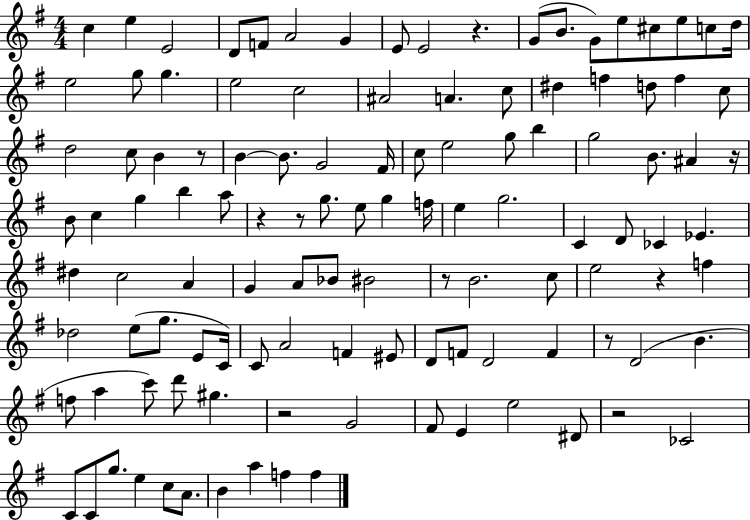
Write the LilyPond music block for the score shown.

{
  \clef treble
  \numericTimeSignature
  \time 4/4
  \key g \major
  c''4 e''4 e'2 | d'8 f'8 a'2 g'4 | e'8 e'2 r4. | g'8( b'8. g'8) e''8 cis''8 e''8 c''8 d''16 | \break e''2 g''8 g''4. | e''2 c''2 | ais'2 a'4. c''8 | dis''4 f''4 d''8 f''4 c''8 | \break d''2 c''8 b'4 r8 | b'4~ b'8. g'2 fis'16 | c''8 e''2 g''8 b''4 | g''2 b'8. ais'4 r16 | \break b'8 c''4 g''4 b''4 a''8 | r4 r8 g''8. e''8 g''4 f''16 | e''4 g''2. | c'4 d'8 ces'4 ees'4. | \break dis''4 c''2 a'4 | g'4 a'8 bes'8 bis'2 | r8 b'2. c''8 | e''2 r4 f''4 | \break des''2 e''8( g''8. e'8 c'16) | c'8 a'2 f'4 eis'8 | d'8 f'8 d'2 f'4 | r8 d'2( b'4. | \break f''8 a''4 c'''8) d'''8 gis''4. | r2 g'2 | fis'8 e'4 e''2 dis'8 | r2 ces'2 | \break c'8 c'8 g''8. e''4 c''8 a'8. | b'4 a''4 f''4 f''4 | \bar "|."
}